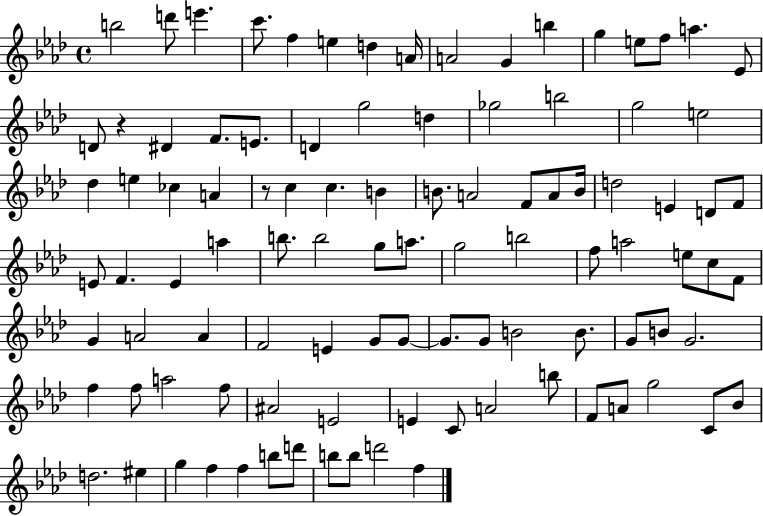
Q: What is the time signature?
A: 4/4